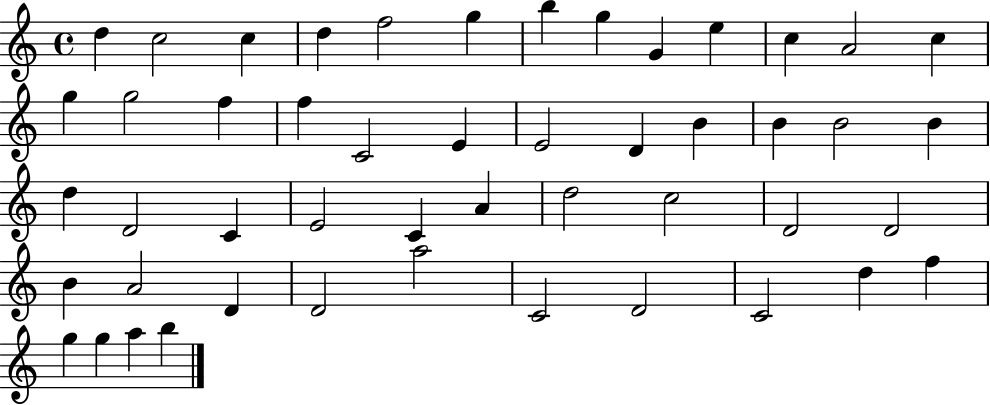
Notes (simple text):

D5/q C5/h C5/q D5/q F5/h G5/q B5/q G5/q G4/q E5/q C5/q A4/h C5/q G5/q G5/h F5/q F5/q C4/h E4/q E4/h D4/q B4/q B4/q B4/h B4/q D5/q D4/h C4/q E4/h C4/q A4/q D5/h C5/h D4/h D4/h B4/q A4/h D4/q D4/h A5/h C4/h D4/h C4/h D5/q F5/q G5/q G5/q A5/q B5/q